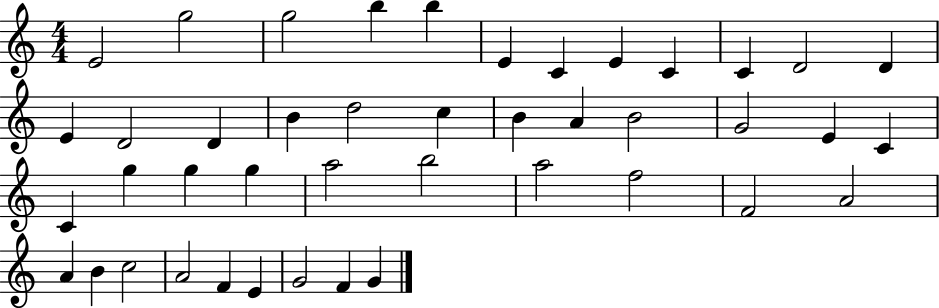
{
  \clef treble
  \numericTimeSignature
  \time 4/4
  \key c \major
  e'2 g''2 | g''2 b''4 b''4 | e'4 c'4 e'4 c'4 | c'4 d'2 d'4 | \break e'4 d'2 d'4 | b'4 d''2 c''4 | b'4 a'4 b'2 | g'2 e'4 c'4 | \break c'4 g''4 g''4 g''4 | a''2 b''2 | a''2 f''2 | f'2 a'2 | \break a'4 b'4 c''2 | a'2 f'4 e'4 | g'2 f'4 g'4 | \bar "|."
}